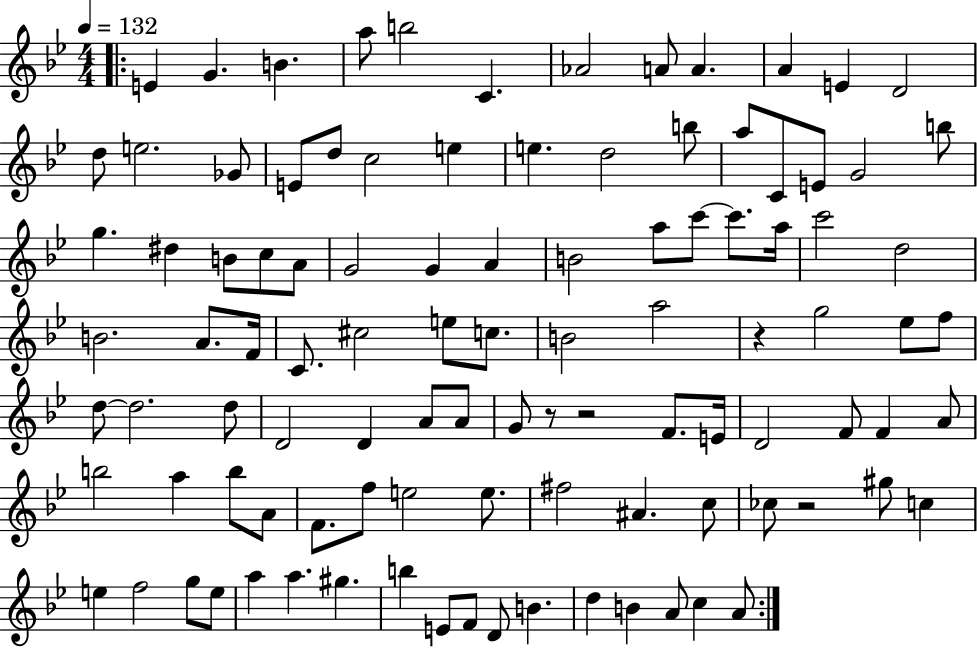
E4/q G4/q. B4/q. A5/e B5/h C4/q. Ab4/h A4/e A4/q. A4/q E4/q D4/h D5/e E5/h. Gb4/e E4/e D5/e C5/h E5/q E5/q. D5/h B5/e A5/e C4/e E4/e G4/h B5/e G5/q. D#5/q B4/e C5/e A4/e G4/h G4/q A4/q B4/h A5/e C6/e C6/e. A5/s C6/h D5/h B4/h. A4/e. F4/s C4/e. C#5/h E5/e C5/e. B4/h A5/h R/q G5/h Eb5/e F5/e D5/e D5/h. D5/e D4/h D4/q A4/e A4/e G4/e R/e R/h F4/e. E4/s D4/h F4/e F4/q A4/e B5/h A5/q B5/e A4/e F4/e. F5/e E5/h E5/e. F#5/h A#4/q. C5/e Cb5/e R/h G#5/e C5/q E5/q F5/h G5/e E5/e A5/q A5/q. G#5/q. B5/q E4/e F4/e D4/e B4/q. D5/q B4/q A4/e C5/q A4/e